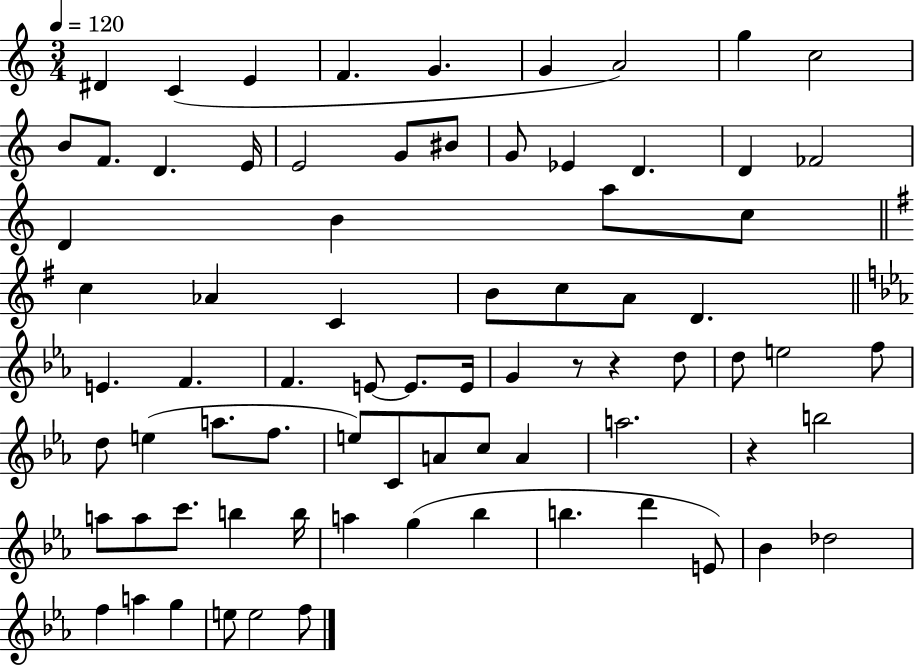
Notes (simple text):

D#4/q C4/q E4/q F4/q. G4/q. G4/q A4/h G5/q C5/h B4/e F4/e. D4/q. E4/s E4/h G4/e B#4/e G4/e Eb4/q D4/q. D4/q Fb4/h D4/q B4/q A5/e C5/e C5/q Ab4/q C4/q B4/e C5/e A4/e D4/q. E4/q. F4/q. F4/q. E4/e E4/e. E4/s G4/q R/e R/q D5/e D5/e E5/h F5/e D5/e E5/q A5/e. F5/e. E5/e C4/e A4/e C5/e A4/q A5/h. R/q B5/h A5/e A5/e C6/e. B5/q B5/s A5/q G5/q Bb5/q B5/q. D6/q E4/e Bb4/q Db5/h F5/q A5/q G5/q E5/e E5/h F5/e